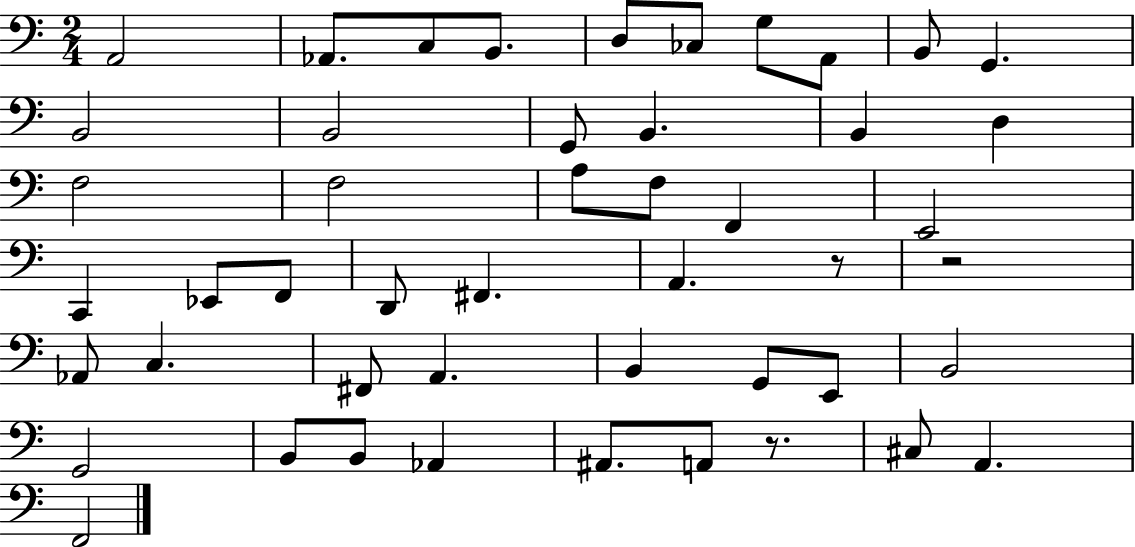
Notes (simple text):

A2/h Ab2/e. C3/e B2/e. D3/e Cb3/e G3/e A2/e B2/e G2/q. B2/h B2/h G2/e B2/q. B2/q D3/q F3/h F3/h A3/e F3/e F2/q E2/h C2/q Eb2/e F2/e D2/e F#2/q. A2/q. R/e R/h Ab2/e C3/q. F#2/e A2/q. B2/q G2/e E2/e B2/h G2/h B2/e B2/e Ab2/q A#2/e. A2/e R/e. C#3/e A2/q. F2/h